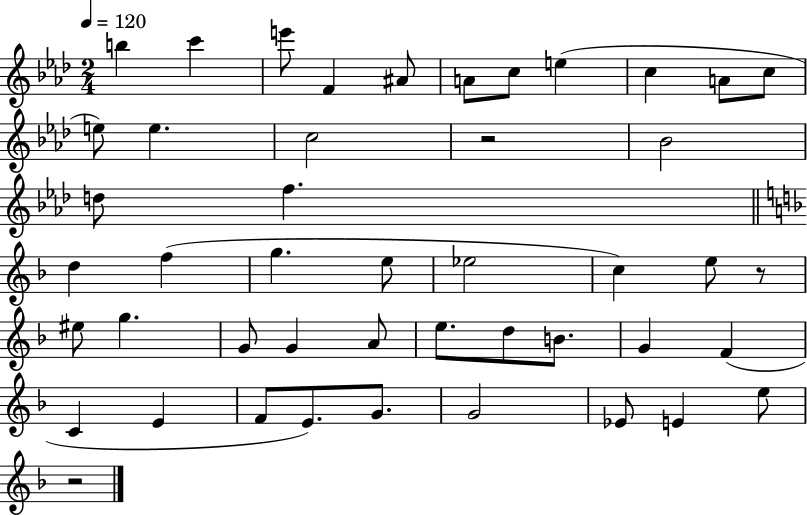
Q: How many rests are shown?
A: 3